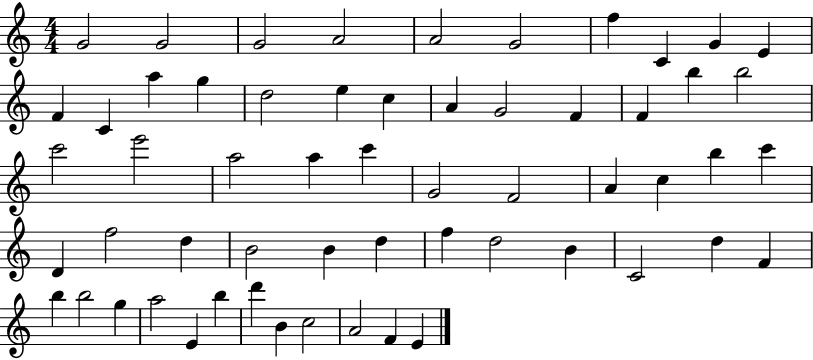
X:1
T:
M:4/4
L:1/8
K:C
G4 G4 | G4 A4 | A4 G4 | f2 C2 G2 E2 |
F2 C2 a2 g2 | d4 e2 c2 | A2 G4 F2 | F2 b2 b4 |
c'4 e'4 | a4 a2 c'2 | G4 F4 | A2 c2 b2 c'2 |
D2 f4 d2 | B4 B2 d2 | f2 d4 B2 | C4 d2 F2 |
b2 b4 g2 | a4 E2 b2 | d'2 B2 c4 | A4 F2 E2 |]